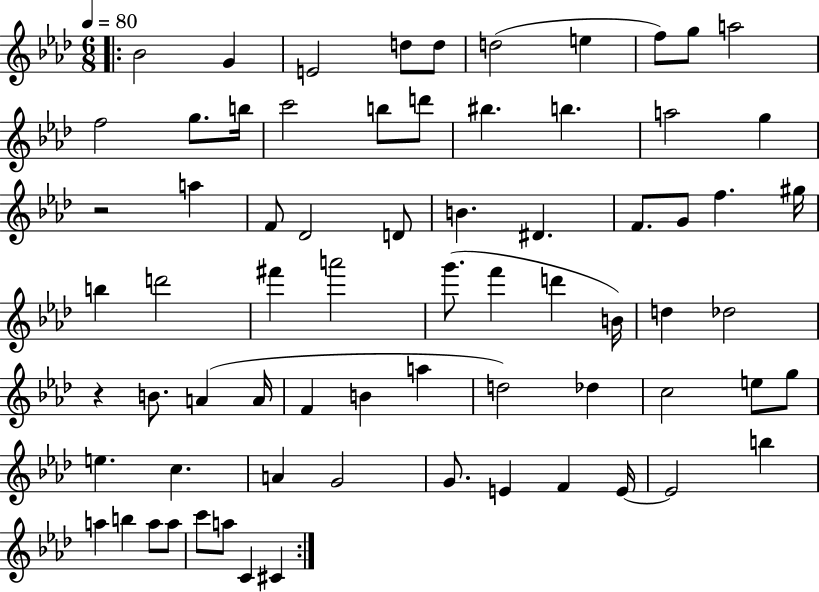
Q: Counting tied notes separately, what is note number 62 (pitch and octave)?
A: A5